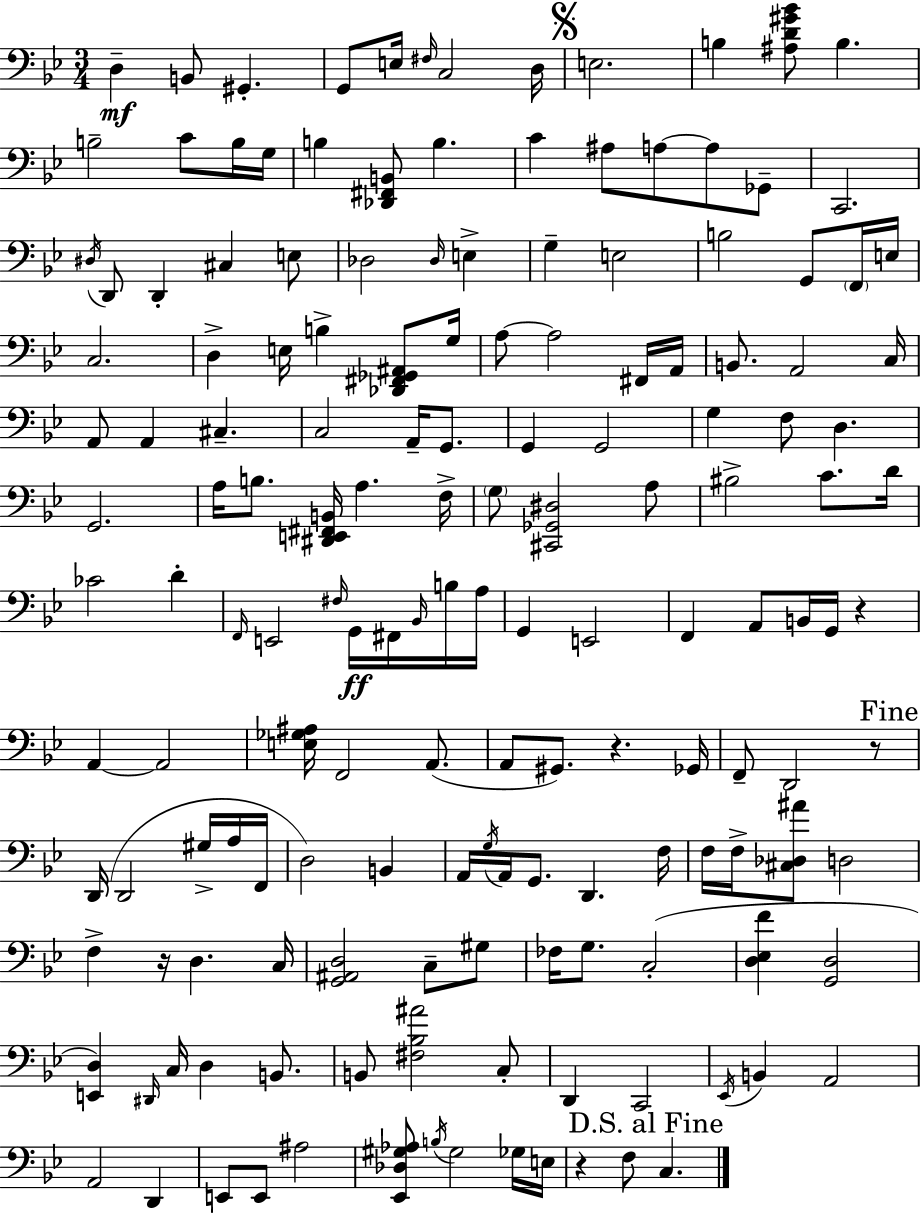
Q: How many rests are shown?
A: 5